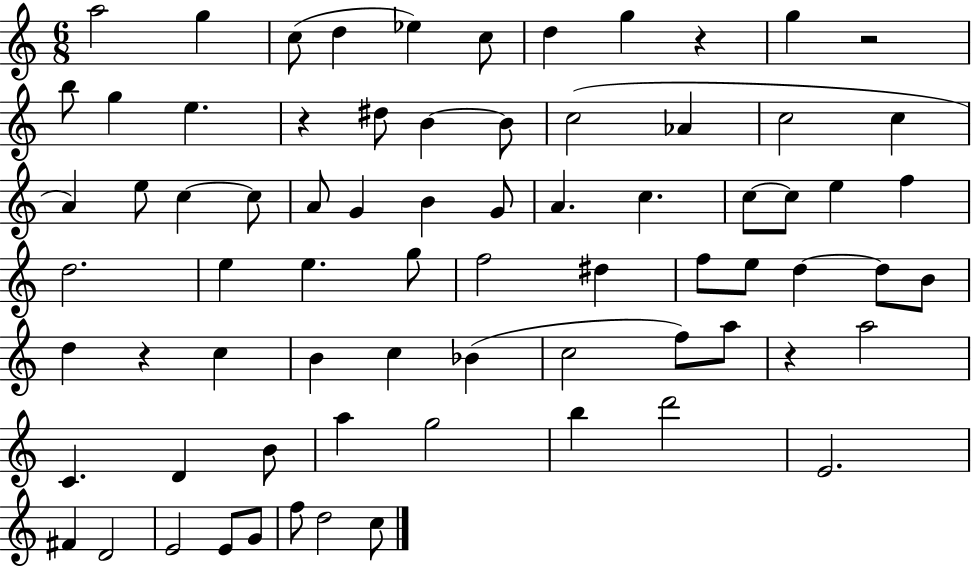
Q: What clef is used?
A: treble